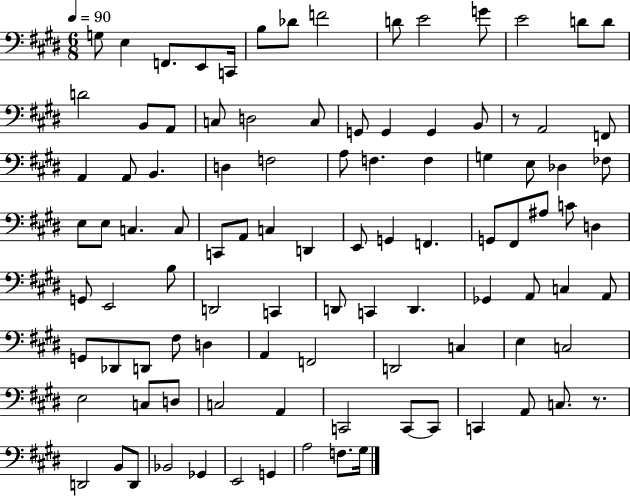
{
  \clef bass
  \numericTimeSignature
  \time 6/8
  \key e \major
  \tempo 4 = 90
  g8 e4 f,8. e,8 c,16 | b8 des'8 f'2 | d'8 e'2 g'8 | e'2 d'8 d'8 | \break d'2 b,8 a,8 | c8 d2 c8 | g,8 g,4 g,4 b,8 | r8 a,2 f,8 | \break a,4 a,8 b,4. | d4 f2 | a8 f4. f4 | g4 e8 des4 fes8 | \break e8 e8 c4. c8 | c,8 a,8 c4 d,4 | e,8 g,4 f,4. | g,8 fis,8 ais8 c'8 d4 | \break g,8 e,2 b8 | d,2 c,4 | d,8 c,4 d,4. | ges,4 a,8 c4 a,8 | \break g,8 des,8 d,8 fis8 d4 | a,4 f,2 | d,2 c4 | e4 c2 | \break e2 c8 d8 | c2 a,4 | c,2 c,8~ c,8 | c,4 a,8 c8. r8. | \break d,2 b,8 d,8 | bes,2 ges,4 | e,2 g,4 | a2 f8. gis16 | \break \bar "|."
}